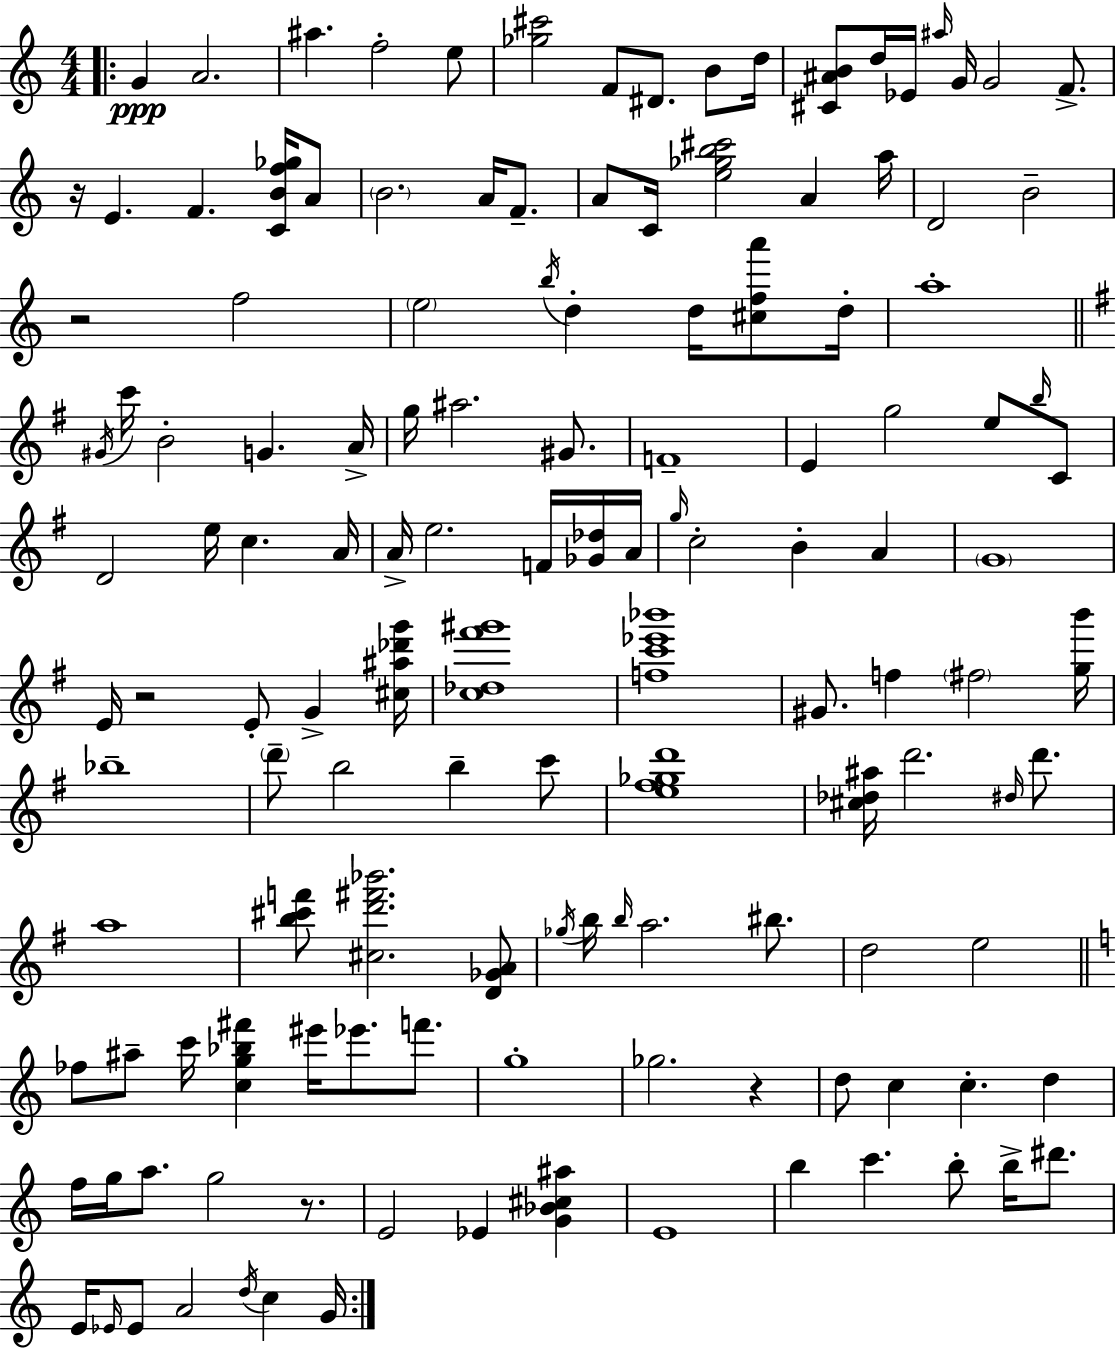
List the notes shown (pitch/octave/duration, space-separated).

G4/q A4/h. A#5/q. F5/h E5/e [Gb5,C#6]/h F4/e D#4/e. B4/e D5/s [C#4,A#4,B4]/e D5/s Eb4/s {A#5/s} G4/s G4/h F4/e. R/s E4/q. F4/q. [C4,B4,F5,Gb5]/s A4/e B4/h. A4/s F4/e. A4/e C4/s [E5,Gb5,B5,C#6]/h A4/q A5/s D4/h B4/h R/h F5/h E5/h {B5/s} D5/q D5/s [C#5,F5,A6]/e D5/s A5/w {G#4/s} C6/s B4/h G4/q. A4/s G5/s A#5/h. G#4/e. F4/w E4/q G5/h E5/e {B5/s} C4/e D4/h E5/s C5/q. A4/s A4/s E5/h. F4/s [Gb4,Db5]/s A4/s {G5/s} C5/h B4/q A4/q G4/w E4/s R/h E4/e G4/q [C#5,A#5,Db6,G6]/s [C5,Db5,F#6,G#6]/w [F5,C6,Eb6,Bb6]/w G#4/e. F5/q F#5/h [G5,B6]/s Bb5/w D6/e B5/h B5/q C6/e [E5,F#5,Gb5,D6]/w [C#5,Db5,A#5]/s D6/h. {D#5/s} D6/e. A5/w [B5,C#6,F6]/e [C#5,D6,F#6,Bb6]/h. [D4,Gb4,A4]/e {Gb5/s} B5/s {B5/s} A5/h. B#5/e. D5/h E5/h Fb5/e A#5/e C6/s [C5,G5,Bb5,F#6]/q E#6/s Eb6/e. F6/e. G5/w Gb5/h. R/q D5/e C5/q C5/q. D5/q F5/s G5/s A5/e. G5/h R/e. E4/h Eb4/q [G4,Bb4,C#5,A#5]/q E4/w B5/q C6/q. B5/e B5/s D#6/e. E4/s {Eb4/s} Eb4/e A4/h {D5/s} C5/q G4/s